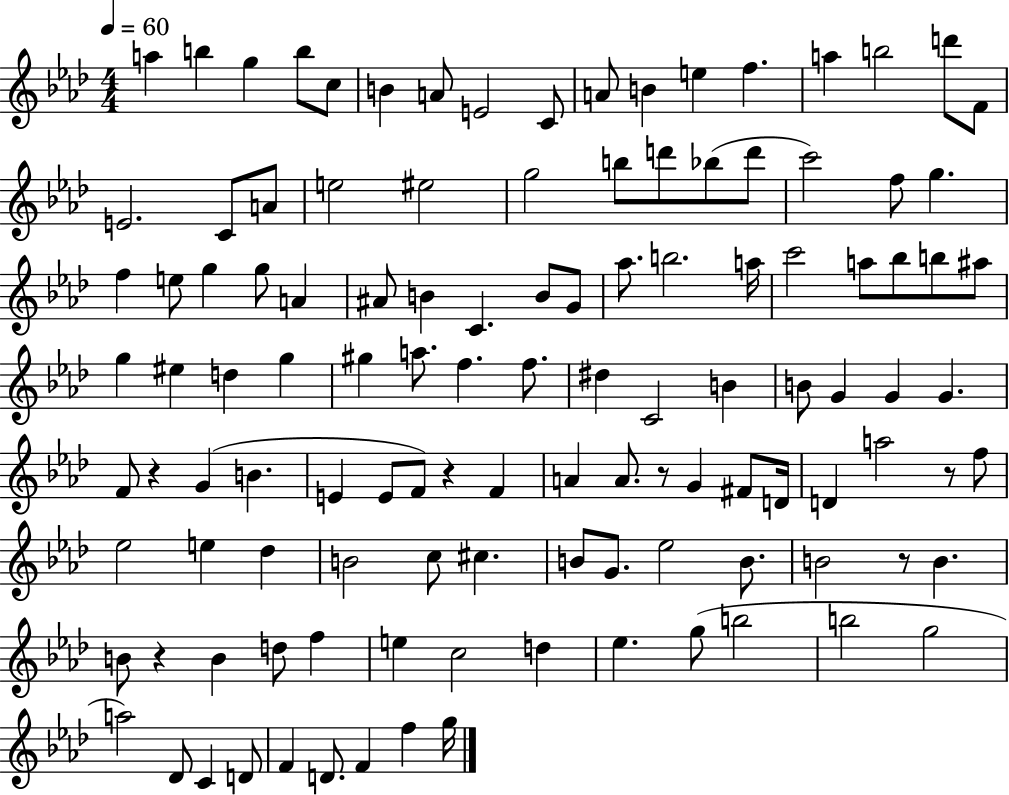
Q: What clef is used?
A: treble